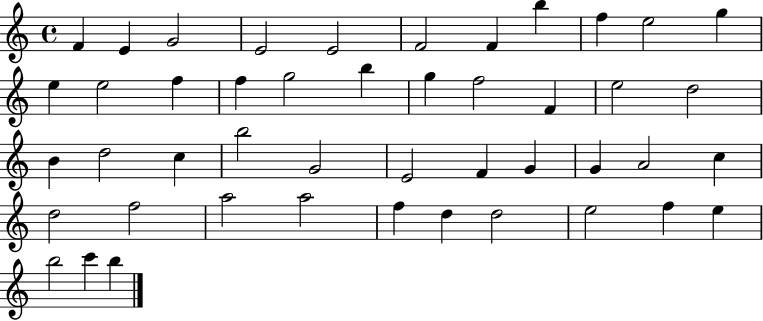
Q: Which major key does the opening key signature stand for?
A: C major